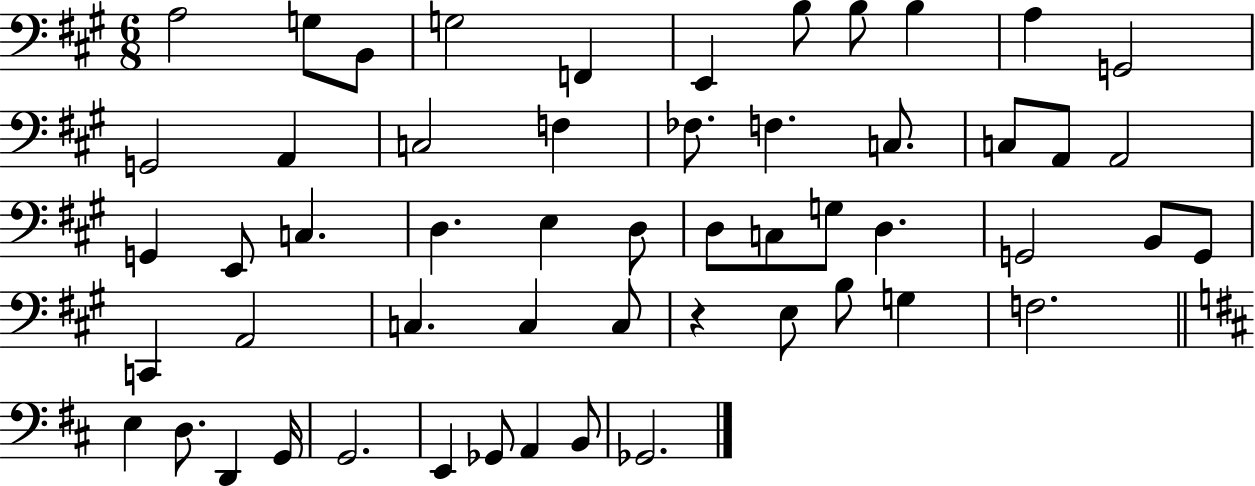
X:1
T:
M:6/8
L:1/8
K:A clef=bass
A,4 =G, B,, | =G,4 =F,,2 | E,,2 B, B, B,2 | A,2 =G,,4 |
=G,,4 A,,2 | =C,4 =F,2 | _F,3/2 =F,3 =C,3/2 | =C, A,, A,,4 |
=G,,2 E,, =C,3 | D,3 E,2 D, | D, =C, =G, D,3 | =G,,4 B,, =G,, |
=C,,2 A,,4 | =C,3 =C,2 =C, | z2 E, B, =G,2 | =F,6 ||
K:D clef=bass
E,2 D,3/2 D,,2 G,,/2 | G,,6 | E,,2 _G,, A,,2 B,, | _G,,6 |]